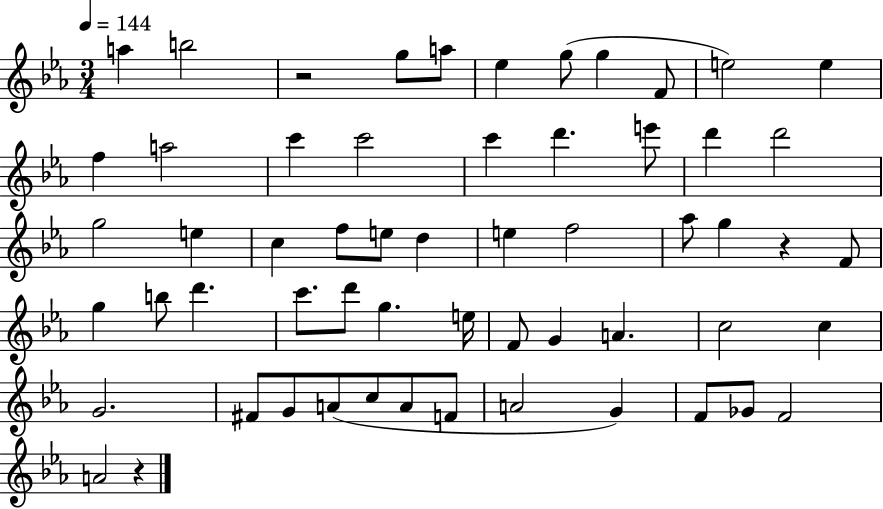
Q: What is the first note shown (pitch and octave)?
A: A5